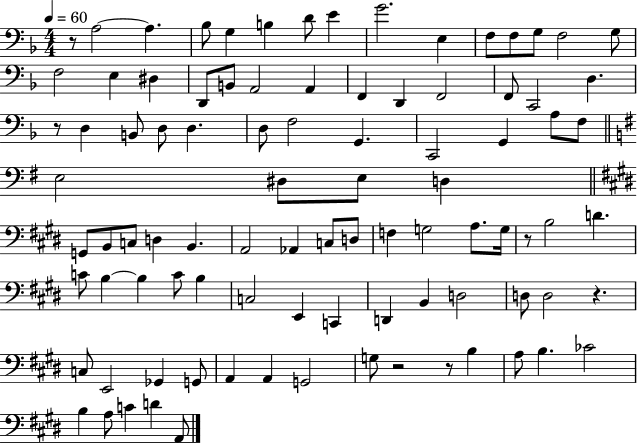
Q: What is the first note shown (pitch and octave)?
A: A3